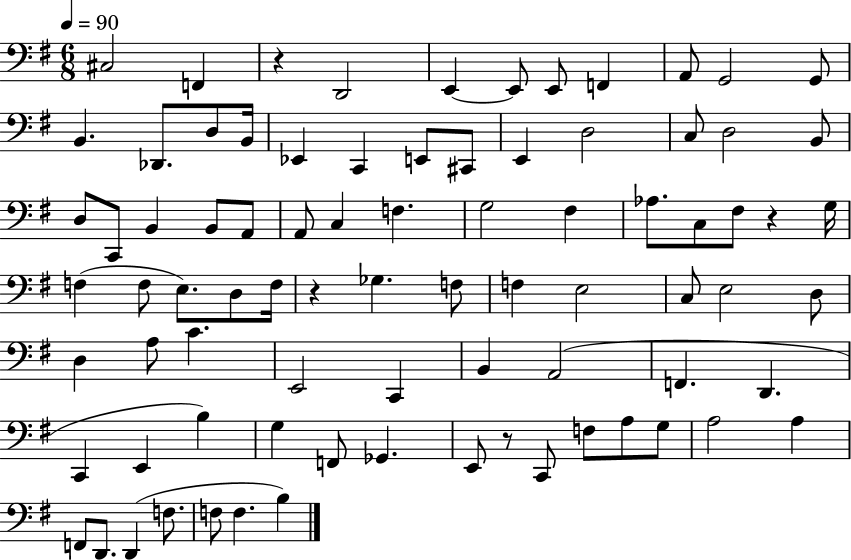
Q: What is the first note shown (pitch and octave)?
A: C#3